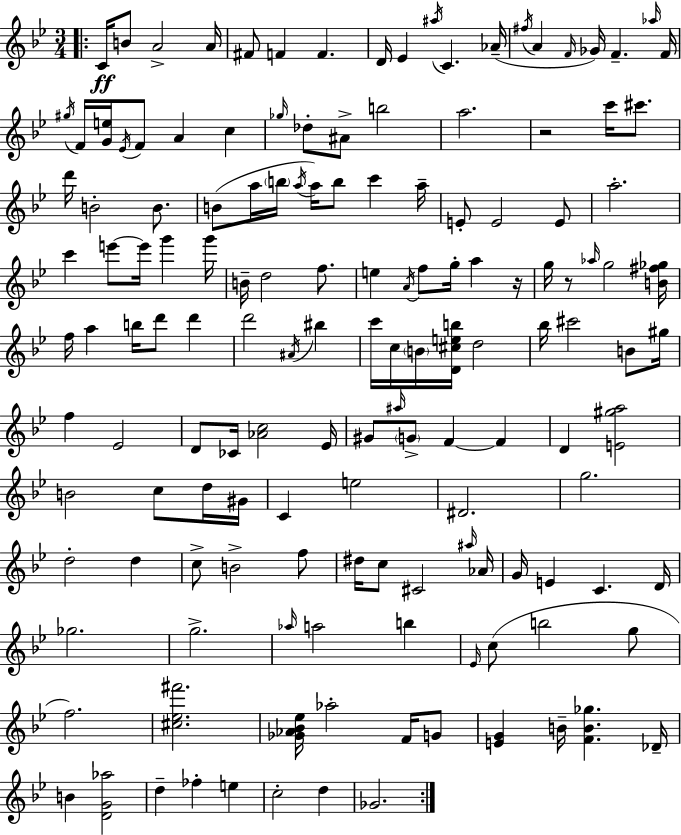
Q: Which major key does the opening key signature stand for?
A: Bb major